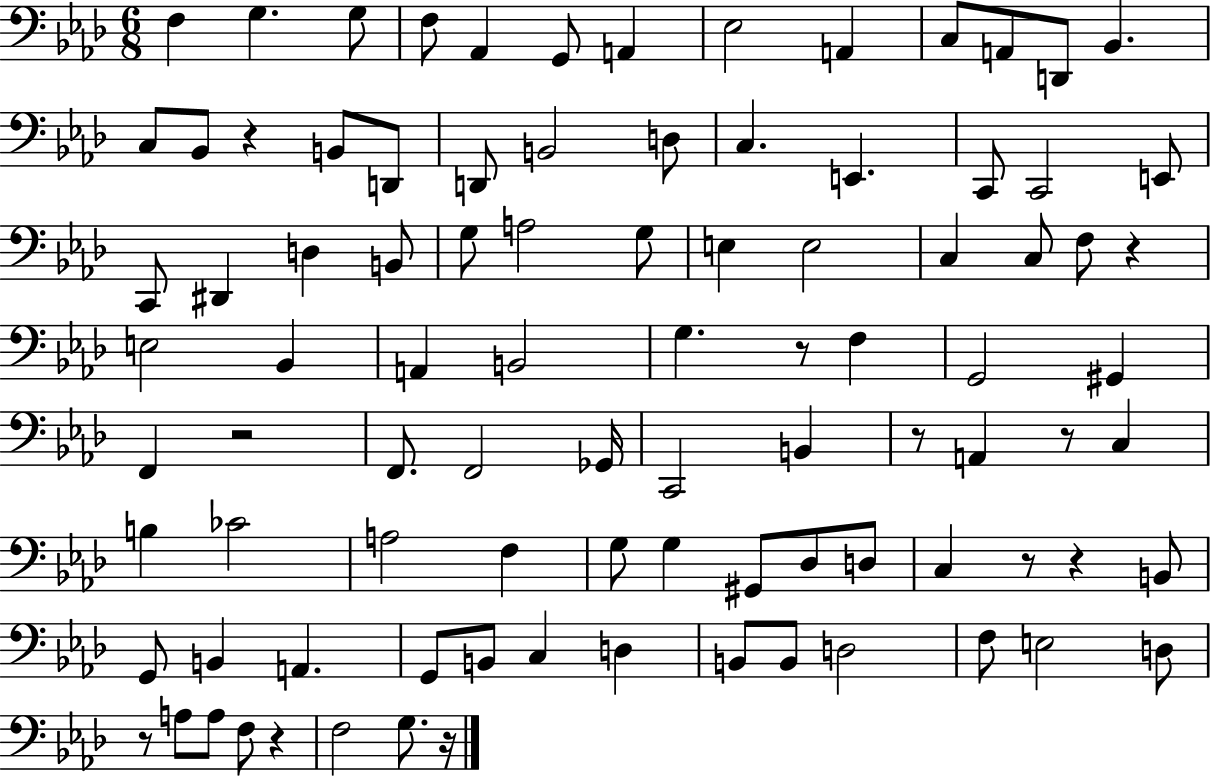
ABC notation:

X:1
T:
M:6/8
L:1/8
K:Ab clef=bass
F,2 G,3 G, | F, A,,2 G,, =A,,2 | E,4 =A,,2 | C, =A,, =D,, B,,3 |
C, B,, z2 =B,, =D,, | =D,, =B,,4 =D, | C,3 =E,,3 | C,, C,,4 =E,, |
C,, ^D,,2 =D,2 =B,, | G, =A,4 G, | =E,2 =E,4 | C,2 C, F, z2 |
=E,4 B,,2 | =A,,2 =B,,4 | G,3 z F,2 | G,,4 ^G,,2 |
F,,2 z4 | F,,3/2 F,,4 _G,,/2 | C,,4 =B,,2 | z =A,,2 z C,2 |
=B,2 _C4 | =A,4 F,2 | G, G,2 ^G,, D, =D, | C,2 z z2 =B,, |
G,, =B,,2 =A,,3 | G,, =B,, C,2 =D,2 | =B,, =B,, =D,4 | F, =E,4 =D, |
z =A, =A, F, z2 | F,4 G,3/2 z/2 |]